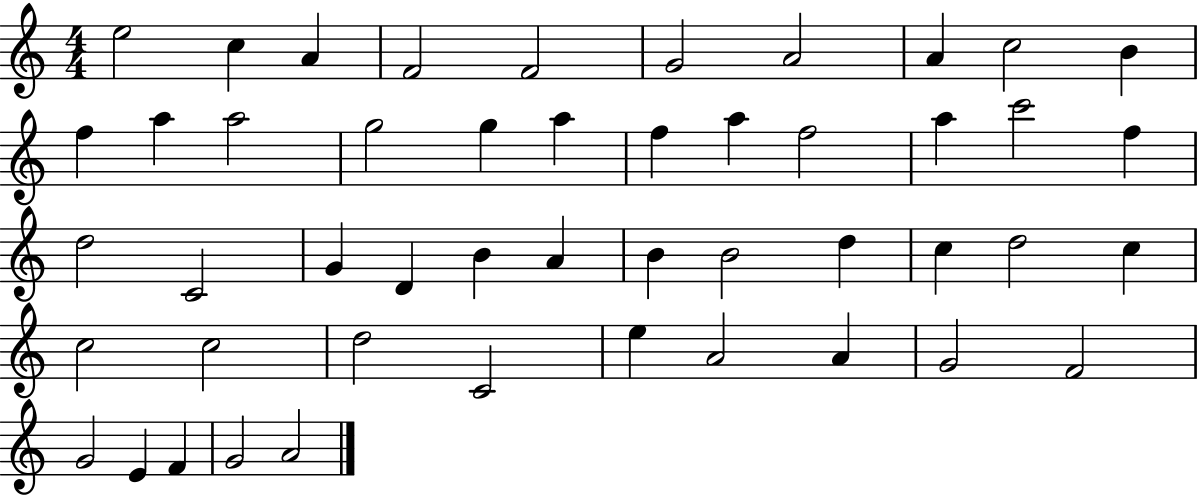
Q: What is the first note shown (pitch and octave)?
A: E5